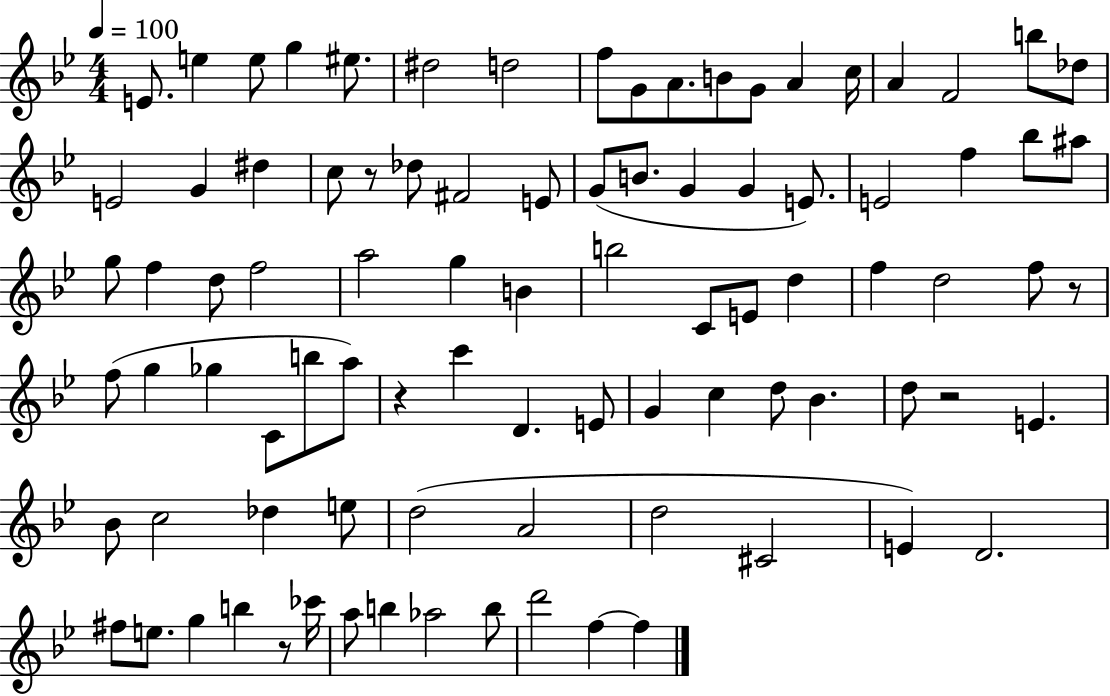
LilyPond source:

{
  \clef treble
  \numericTimeSignature
  \time 4/4
  \key bes \major
  \tempo 4 = 100
  e'8. e''4 e''8 g''4 eis''8. | dis''2 d''2 | f''8 g'8 a'8. b'8 g'8 a'4 c''16 | a'4 f'2 b''8 des''8 | \break e'2 g'4 dis''4 | c''8 r8 des''8 fis'2 e'8 | g'8( b'8. g'4 g'4 e'8.) | e'2 f''4 bes''8 ais''8 | \break g''8 f''4 d''8 f''2 | a''2 g''4 b'4 | b''2 c'8 e'8 d''4 | f''4 d''2 f''8 r8 | \break f''8( g''4 ges''4 c'8 b''8 a''8) | r4 c'''4 d'4. e'8 | g'4 c''4 d''8 bes'4. | d''8 r2 e'4. | \break bes'8 c''2 des''4 e''8 | d''2( a'2 | d''2 cis'2 | e'4) d'2. | \break fis''8 e''8. g''4 b''4 r8 ces'''16 | a''8 b''4 aes''2 b''8 | d'''2 f''4~ f''4 | \bar "|."
}